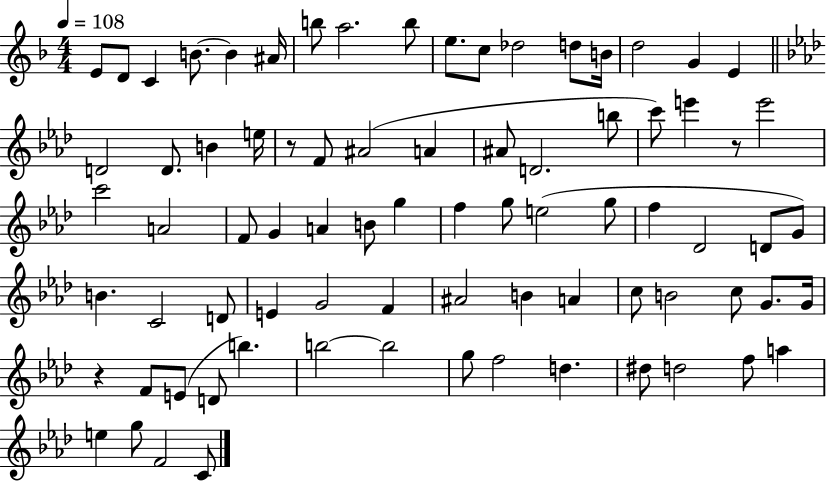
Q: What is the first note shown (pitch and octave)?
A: E4